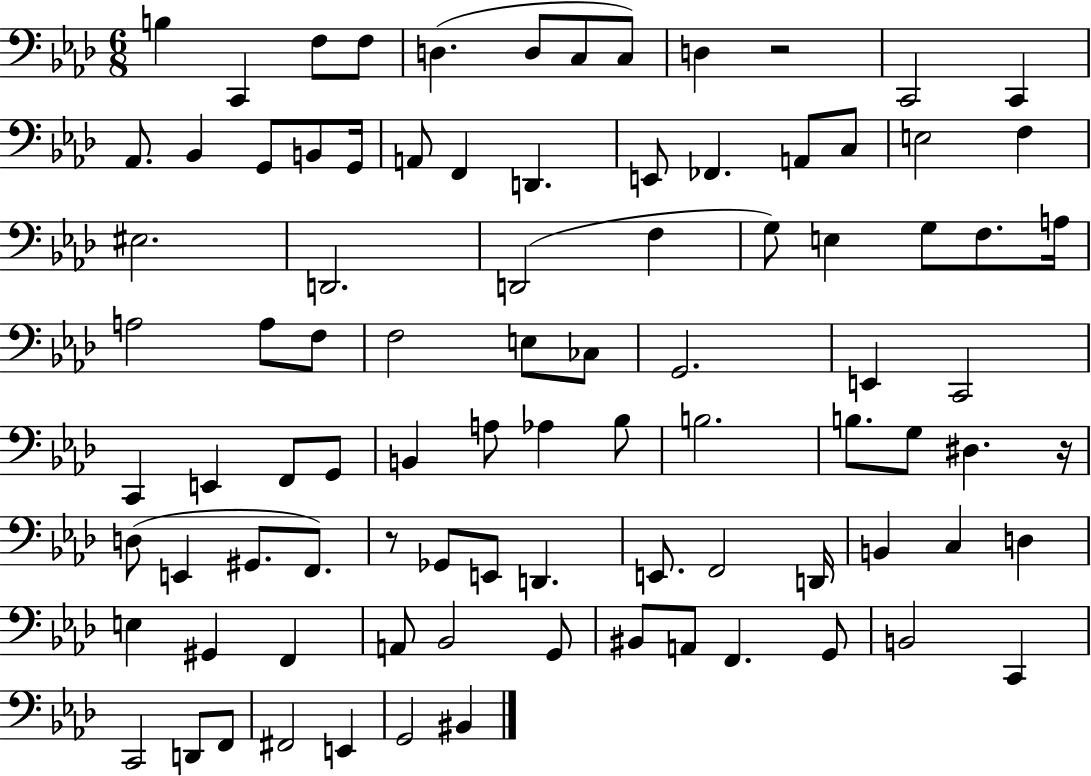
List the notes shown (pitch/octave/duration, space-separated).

B3/q C2/q F3/e F3/e D3/q. D3/e C3/e C3/e D3/q R/h C2/h C2/q Ab2/e. Bb2/q G2/e B2/e G2/s A2/e F2/q D2/q. E2/e Fb2/q. A2/e C3/e E3/h F3/q E#3/h. D2/h. D2/h F3/q G3/e E3/q G3/e F3/e. A3/s A3/h A3/e F3/e F3/h E3/e Cb3/e G2/h. E2/q C2/h C2/q E2/q F2/e G2/e B2/q A3/e Ab3/q Bb3/e B3/h. B3/e. G3/e D#3/q. R/s D3/e E2/q G#2/e. F2/e. R/e Gb2/e E2/e D2/q. E2/e. F2/h D2/s B2/q C3/q D3/q E3/q G#2/q F2/q A2/e Bb2/h G2/e B#2/e A2/e F2/q. G2/e B2/h C2/q C2/h D2/e F2/e F#2/h E2/q G2/h B#2/q